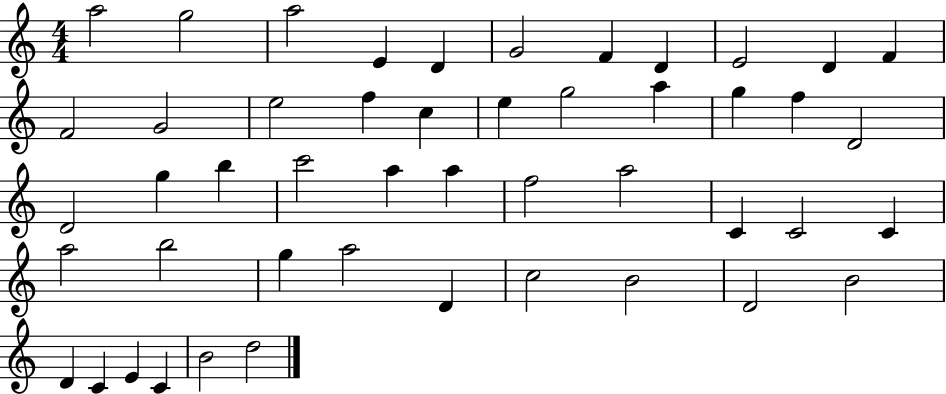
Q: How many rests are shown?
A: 0